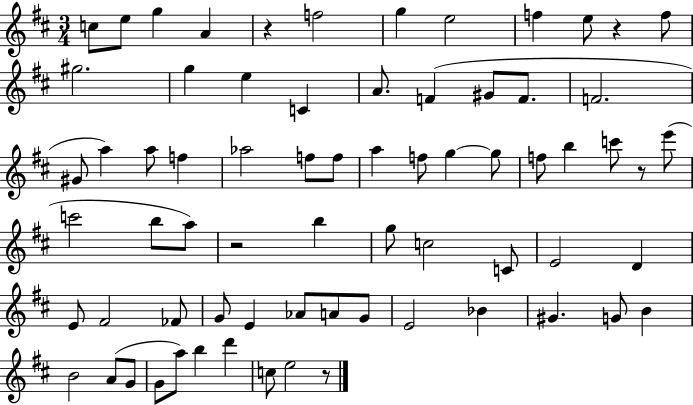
C5/e E5/e G5/q A4/q R/q F5/h G5/q E5/h F5/q E5/e R/q F5/e G#5/h. G5/q E5/q C4/q A4/e. F4/q G#4/e F4/e. F4/h. G#4/e A5/q A5/e F5/q Ab5/h F5/e F5/e A5/q F5/e G5/q G5/e F5/e B5/q C6/e R/e E6/e C6/h B5/e A5/e R/h B5/q G5/e C5/h C4/e E4/h D4/q E4/e F#4/h Fb4/e G4/e E4/q Ab4/e A4/e G4/e E4/h Bb4/q G#4/q. G4/e B4/q B4/h A4/e G4/e G4/e A5/e B5/q D6/q C5/e E5/h R/e